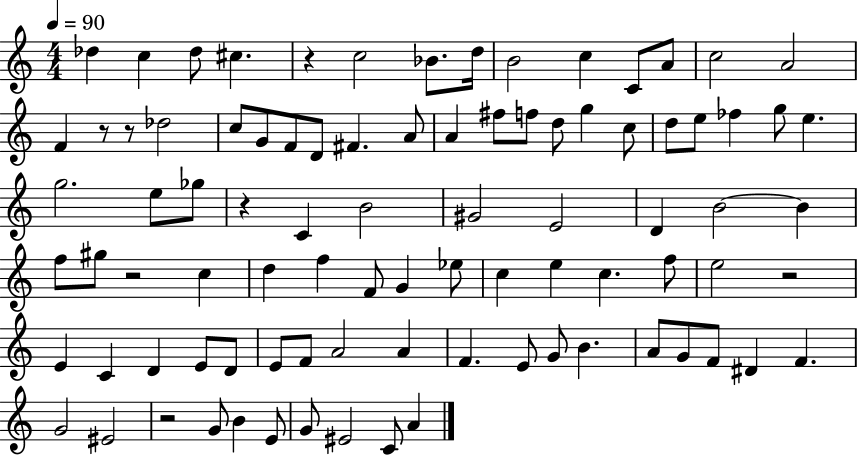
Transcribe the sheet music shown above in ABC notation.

X:1
T:
M:4/4
L:1/8
Q:1/4=90
K:C
_d2 c2 _d ^c3 | z2 c4 _B3/2 d/2 | B4 c2 C A | c4 A4 |
F2 z z _d4 | c G F D ^F3 A | A2 ^f =f d g2 c | d e _f2 g e3 |
g6 e _g | z2 C2 B4 | ^G4 E4 | D2 B4- B2 |
f ^g z4 c2 | d2 f2 F G2 _e | c2 e2 c3 f | e4 z4 |
E2 C2 D2 E D | E F A4 A2 | F3 E G B3 | A G F ^D2 F3 |
G4 ^E4 | z4 G B2 E | G ^E4 C A2 |]